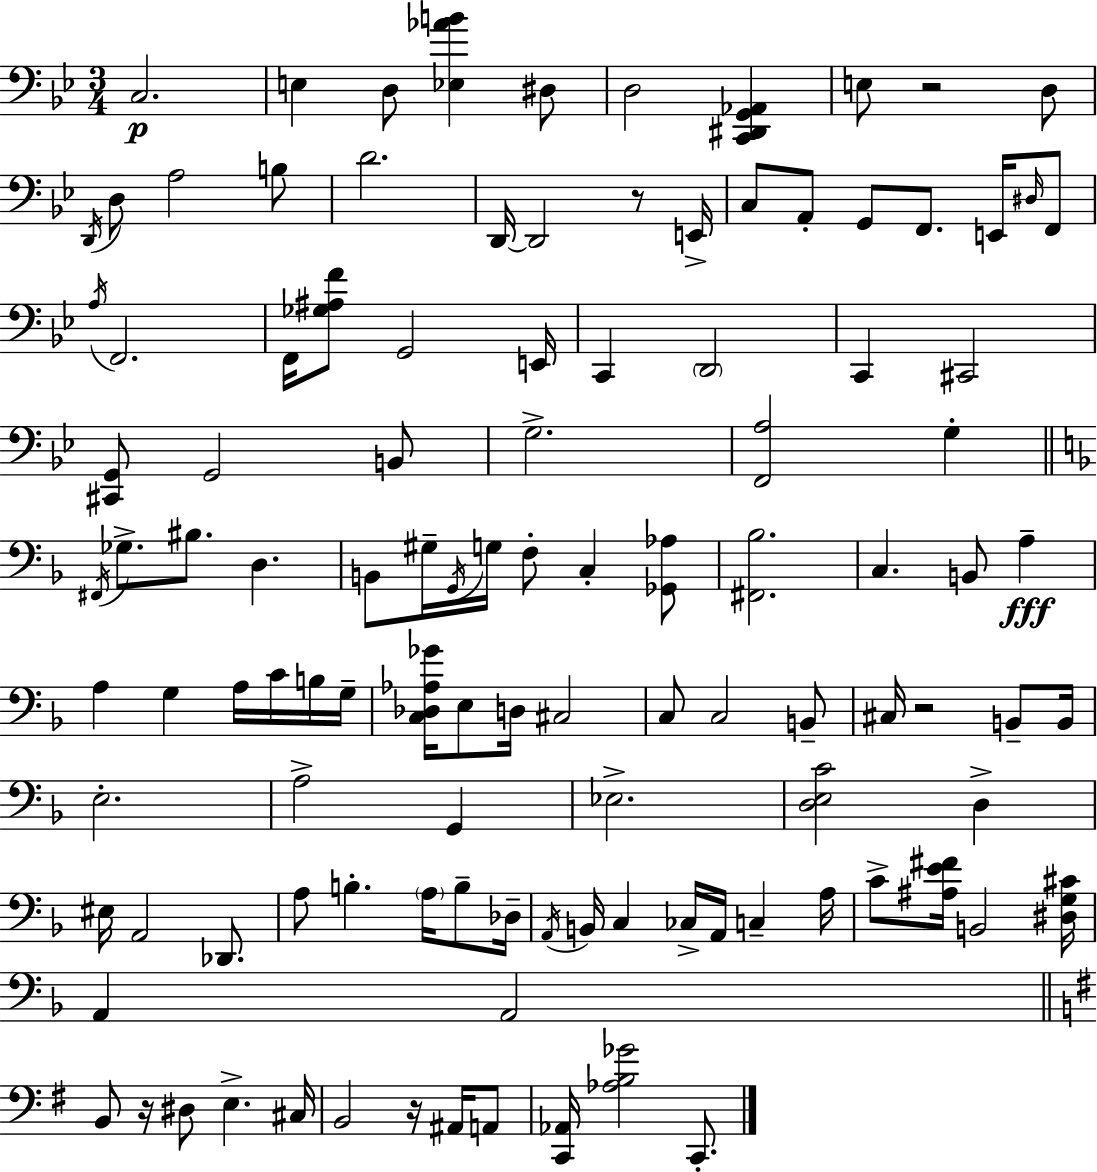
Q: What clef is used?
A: bass